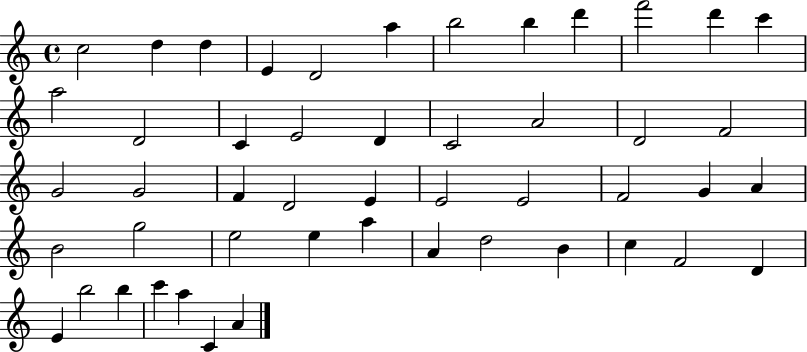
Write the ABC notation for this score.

X:1
T:
M:C
L:1/8
K:C
c4 d2 d2 | E2 D4 a2 | b4 b2 d'2 | f'4 d'2 c'2 |
a4 D4 | C2 E4 D2 | C4 A4 | D4 F4 |
G4 G4 | F2 D4 E2 | E4 E4 | F4 G2 A2 |
B4 g4 | e4 e2 a2 | A2 d4 B2 | c2 F4 D2 |
E2 b4 b2 | c'2 a2 C2 A2 |]